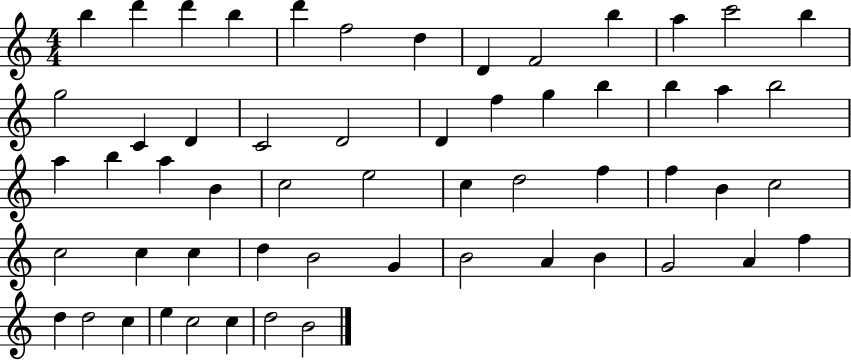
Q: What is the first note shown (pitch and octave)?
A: B5